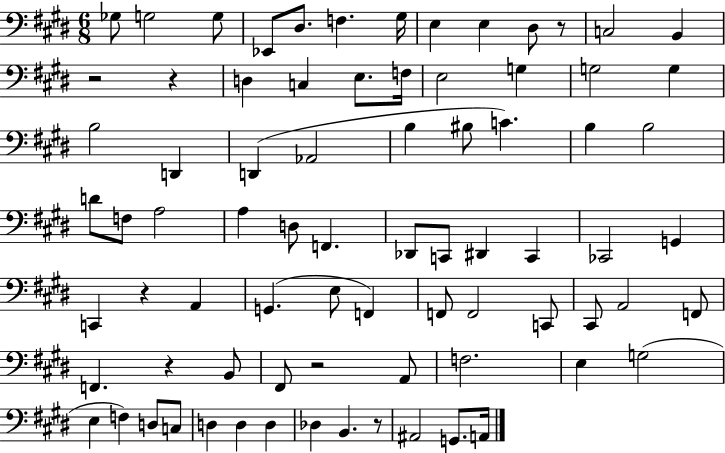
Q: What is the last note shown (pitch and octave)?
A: A2